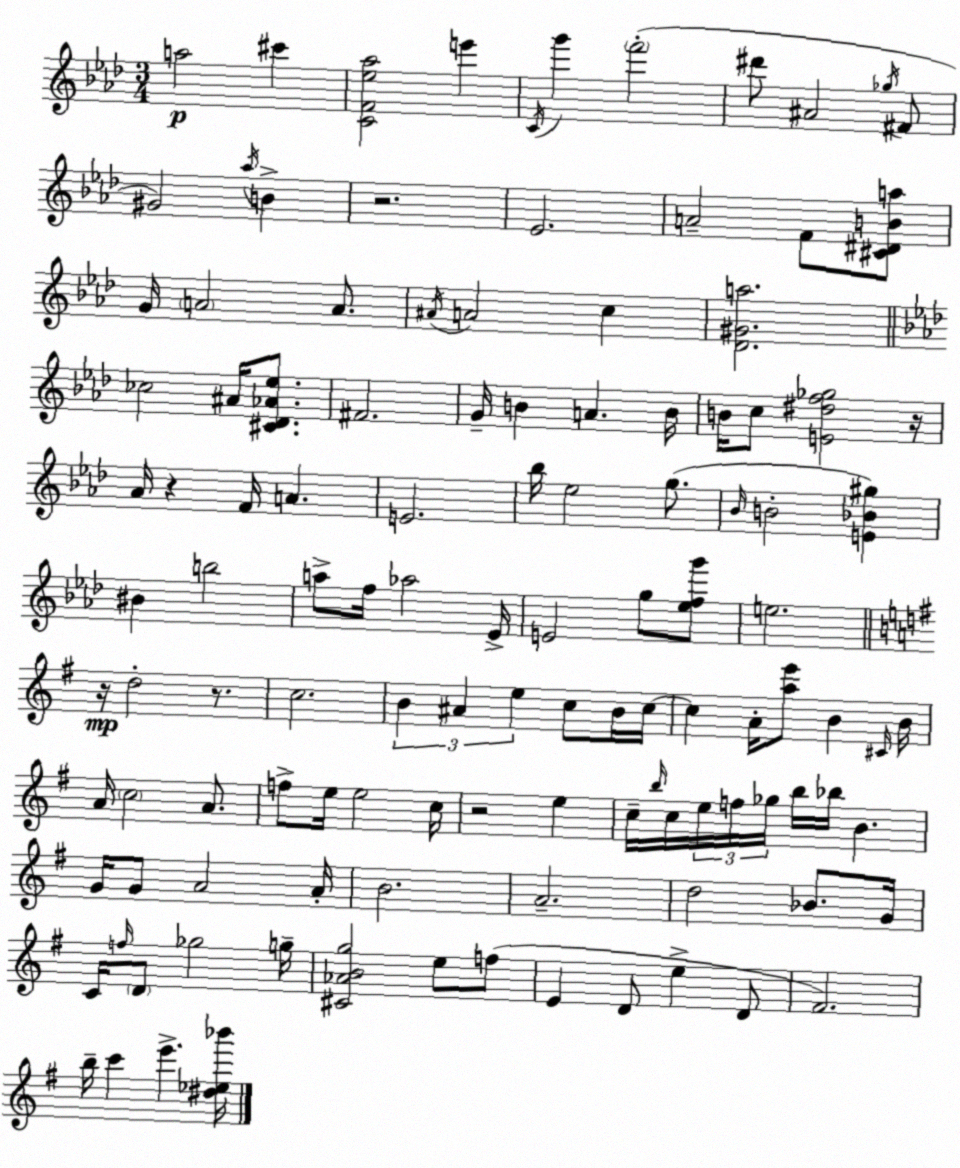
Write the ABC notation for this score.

X:1
T:
M:3/4
L:1/8
K:Fm
!p!=a4 ^c'2 | [CFea]4 =e'2 | {/C/2} g'2 (.f'4 | ^d' ^A4 {/_g/2} ^F |
^G4) {/a/2} !accent!=B2 | z6 | E6 | !tenuto!=A4 F [^C^D=B=a] |
G/2 =A4 =A3/2 | {/^A/2} =A4 c2 | [D^G=a]6 ||
K:Ab
_c4 ^A/2 [^CD_Ae]3/2 | ^F6 | !tenuto!G/2 =B2 =A3 =B/2 | =B/2 c [=E^df_g]4 z/2 |
A/2 z2 F/2 =A3 | =E6 | b/2 e4 (g3/2 | {B/2} .=B4 [=E_B^g]2) |
^B2 =b4 | !accent!=a f/2 _a4 !accent!E/2 | =E4 g [_efg'] | =e6 ||
K:Em
!mp!z/2 .d4 z3/2 | c6 | (3B2 ^A2 e2 c B/2 c/2- | c2 .A/2 [ae'] B2 {^C/2} B/2 |
A/2 c4 A3/2 | !accent!=f e/2 e4 c/2 | z4 e2 | !tenuto!c/2 {b/2} c/2 (3e/2 =f/2 _g/2 b/2 _b/2 =B3 |
G/2 G A4 .A/2 | B6 | !tenuto!A6 | d4 _B3/2 G/2 |
C/2 {=f/2} D _g4 !tenuto!=g/2 | [^C_ABg]4 e (=f | E2 D !accent!e2 D | F6) |
!tenuto!b/2 c'2 !accent!e'3 [^d_e_b']/2 |]